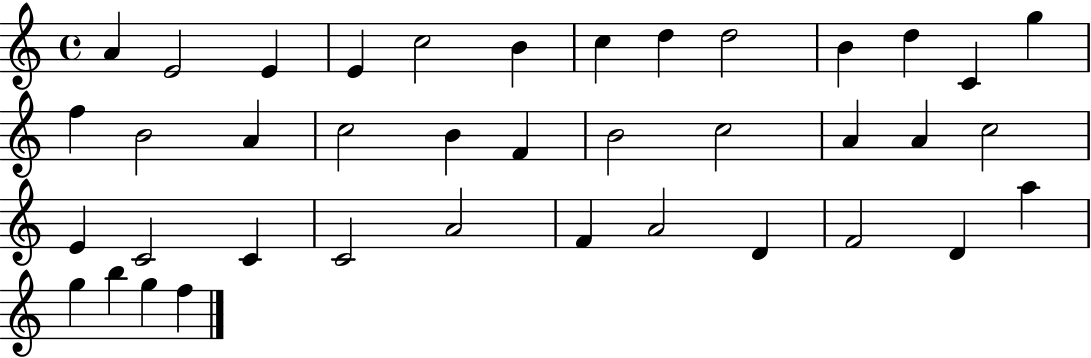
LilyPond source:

{
  \clef treble
  \time 4/4
  \defaultTimeSignature
  \key c \major
  a'4 e'2 e'4 | e'4 c''2 b'4 | c''4 d''4 d''2 | b'4 d''4 c'4 g''4 | \break f''4 b'2 a'4 | c''2 b'4 f'4 | b'2 c''2 | a'4 a'4 c''2 | \break e'4 c'2 c'4 | c'2 a'2 | f'4 a'2 d'4 | f'2 d'4 a''4 | \break g''4 b''4 g''4 f''4 | \bar "|."
}